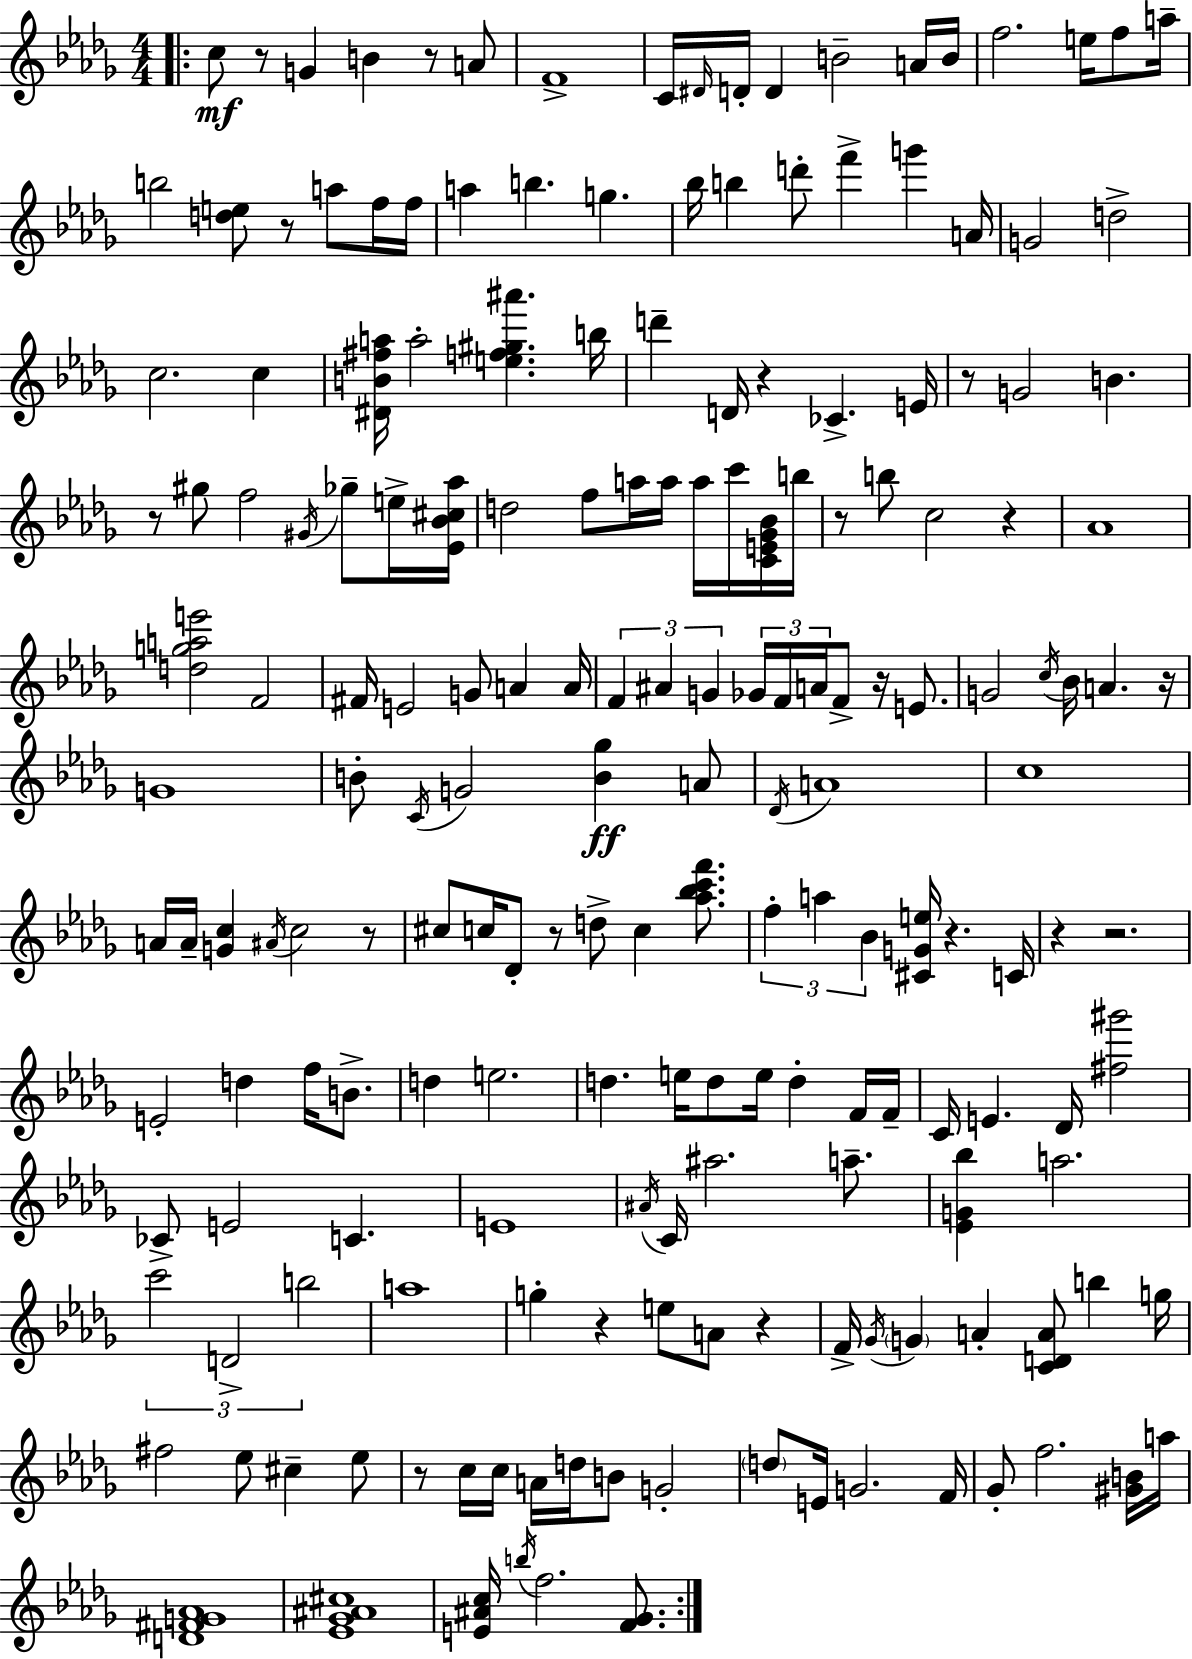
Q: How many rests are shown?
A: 18